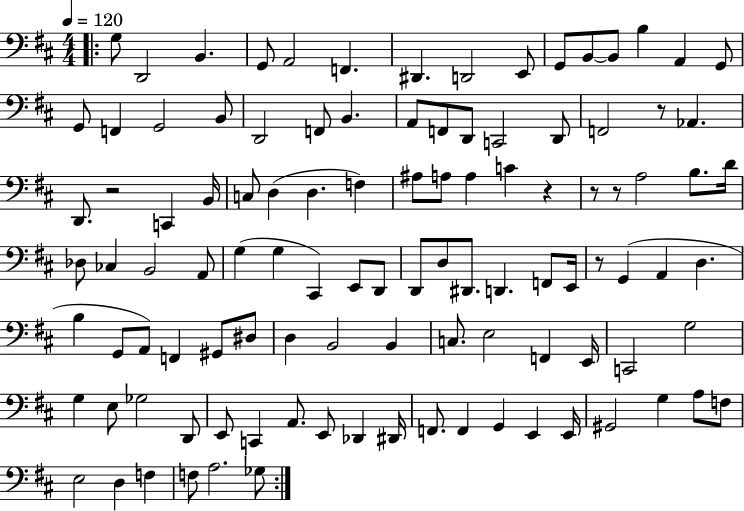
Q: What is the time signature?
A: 4/4